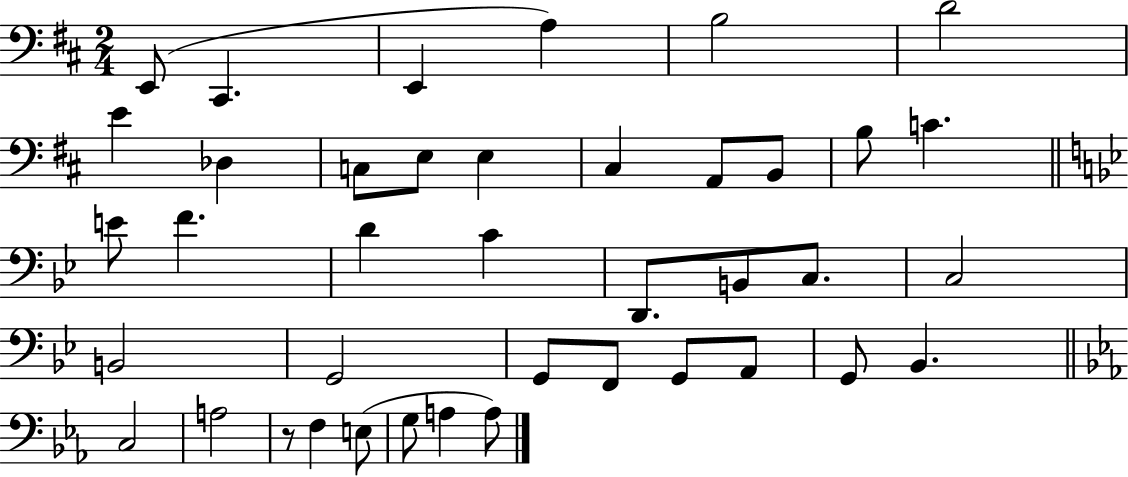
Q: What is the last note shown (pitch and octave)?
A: A3